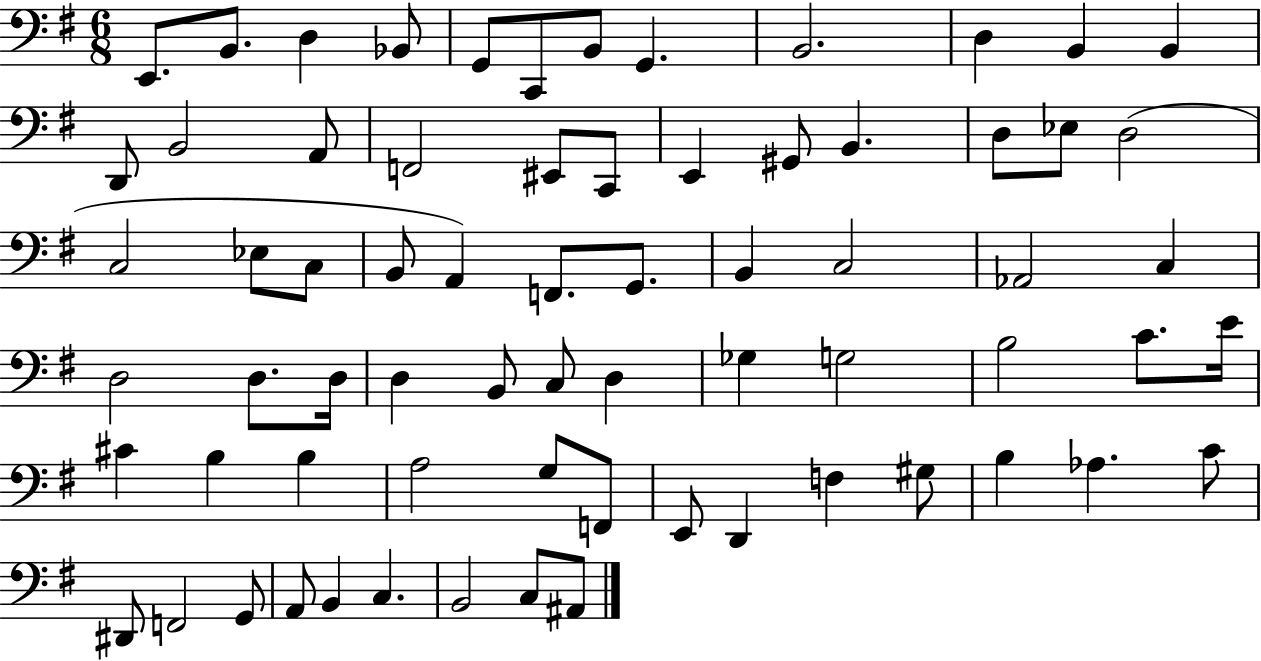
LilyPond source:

{
  \clef bass
  \numericTimeSignature
  \time 6/8
  \key g \major
  e,8. b,8. d4 bes,8 | g,8 c,8 b,8 g,4. | b,2. | d4 b,4 b,4 | \break d,8 b,2 a,8 | f,2 eis,8 c,8 | e,4 gis,8 b,4. | d8 ees8 d2( | \break c2 ees8 c8 | b,8 a,4) f,8. g,8. | b,4 c2 | aes,2 c4 | \break d2 d8. d16 | d4 b,8 c8 d4 | ges4 g2 | b2 c'8. e'16 | \break cis'4 b4 b4 | a2 g8 f,8 | e,8 d,4 f4 gis8 | b4 aes4. c'8 | \break dis,8 f,2 g,8 | a,8 b,4 c4. | b,2 c8 ais,8 | \bar "|."
}